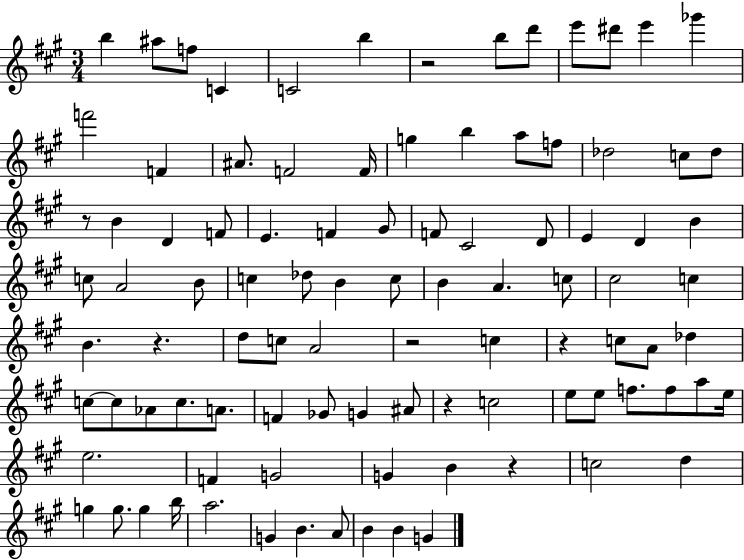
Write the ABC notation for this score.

X:1
T:
M:3/4
L:1/8
K:A
b2 ^a =f =C2 | =C4 b2 | z4 b d' | e' ^d' e'2 _g'2 |
=f'4 =F2 | ^A3/2 =F4 =F/2 | =g2 b2 a =f | _d4 =c _d |
z B2 D2 =F | E3 =F2 G | =F C4 D | E2 D2 B2 |
=c A4 B | =c2 _d B2 =c | B2 A3 =c | c4 =c2 |
B3 z3 | d =c A4 | z4 =c2 | z2 =c A _d2 |
=c- =c _A =c3/2 =A3/2 | =F2 _G =G2 ^A | z2 =c4 | e e =f3/2 =f a e/2 |
e6 | =F2 =G4 | =G2 B2 z2 | =c4 d2 |
=g2 =g3/2 =g2 b/2 | a6 | =G2 B3 A | B2 B2 =G2 |]